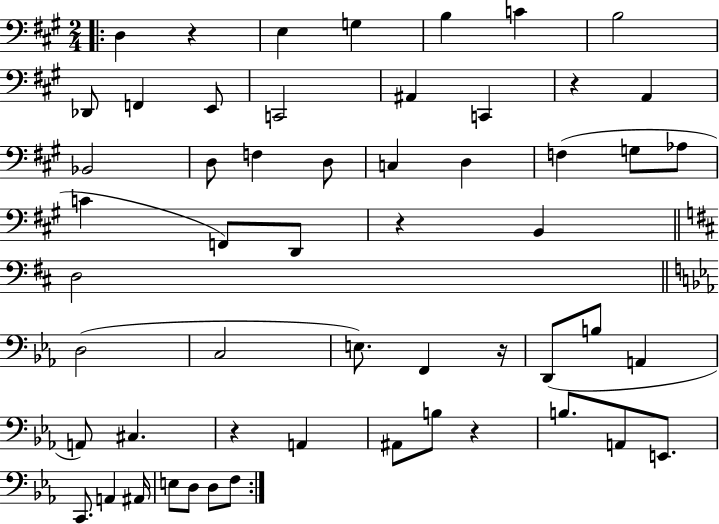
X:1
T:
M:2/4
L:1/8
K:A clef=bass
|: D,2 z2 | E,2 =G,2 | B,2 =C2 | B,4 |
_D,, =F,,2 E,, | =C,,4 | ^A,,2 =C,,2 | z2 A,,2 |
_B,,4 | D, =F,2 D, | =C,2 D,2 | (=F,2 =G, _A, |
=C2 =F,,) D,, | z2 B,,2 ||
K:D clef=bass
D,4 ||
K:Eb clef=bass
(D,4 | C,4 | =E,3/2) F,,2 z/2 | (D,, =B, =A,,2 |
=A,,) ^C,3 | z2 =A,,2 | ^A,, =B, z2 | =B,3/2 =A,, =E,,3/2 |
C,,3/2 =A,,2 ^A,,/2 | =E, D, D, F, :|